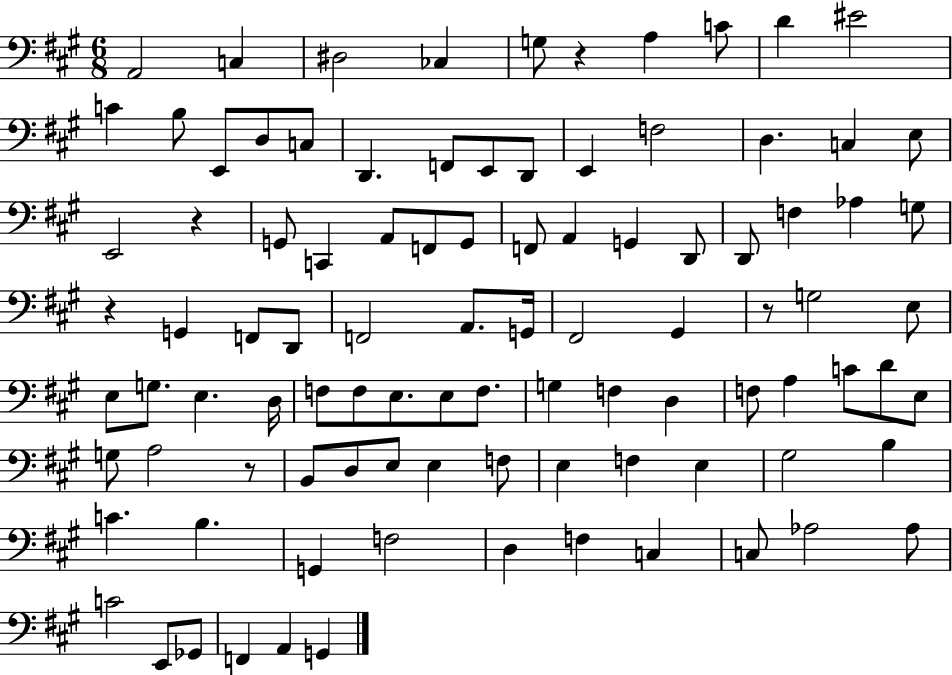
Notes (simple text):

A2/h C3/q D#3/h Cb3/q G3/e R/q A3/q C4/e D4/q E#4/h C4/q B3/e E2/e D3/e C3/e D2/q. F2/e E2/e D2/e E2/q F3/h D3/q. C3/q E3/e E2/h R/q G2/e C2/q A2/e F2/e G2/e F2/e A2/q G2/q D2/e D2/e F3/q Ab3/q G3/e R/q G2/q F2/e D2/e F2/h A2/e. G2/s F#2/h G#2/q R/e G3/h E3/e E3/e G3/e. E3/q. D3/s F3/e F3/e E3/e. E3/e F3/e. G3/q F3/q D3/q F3/e A3/q C4/e D4/e E3/e G3/e A3/h R/e B2/e D3/e E3/e E3/q F3/e E3/q F3/q E3/q G#3/h B3/q C4/q. B3/q. G2/q F3/h D3/q F3/q C3/q C3/e Ab3/h Ab3/e C4/h E2/e Gb2/e F2/q A2/q G2/q